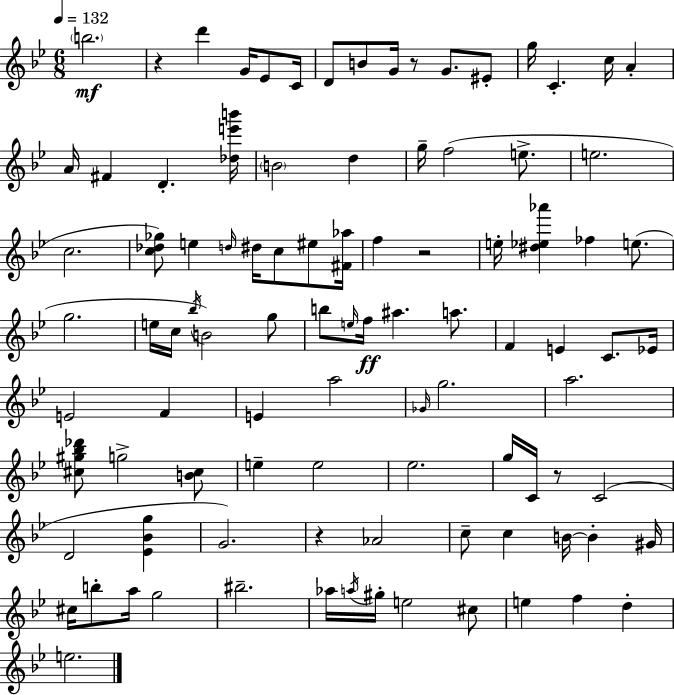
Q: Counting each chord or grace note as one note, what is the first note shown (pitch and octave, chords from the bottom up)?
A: B5